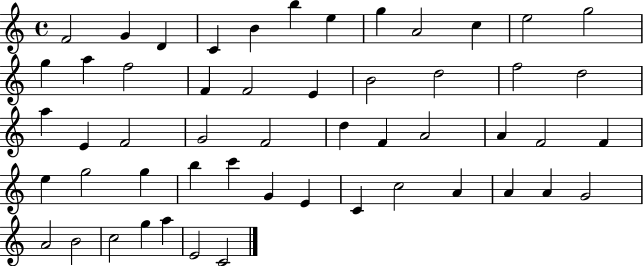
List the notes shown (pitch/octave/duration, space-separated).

F4/h G4/q D4/q C4/q B4/q B5/q E5/q G5/q A4/h C5/q E5/h G5/h G5/q A5/q F5/h F4/q F4/h E4/q B4/h D5/h F5/h D5/h A5/q E4/q F4/h G4/h F4/h D5/q F4/q A4/h A4/q F4/h F4/q E5/q G5/h G5/q B5/q C6/q G4/q E4/q C4/q C5/h A4/q A4/q A4/q G4/h A4/h B4/h C5/h G5/q A5/q E4/h C4/h